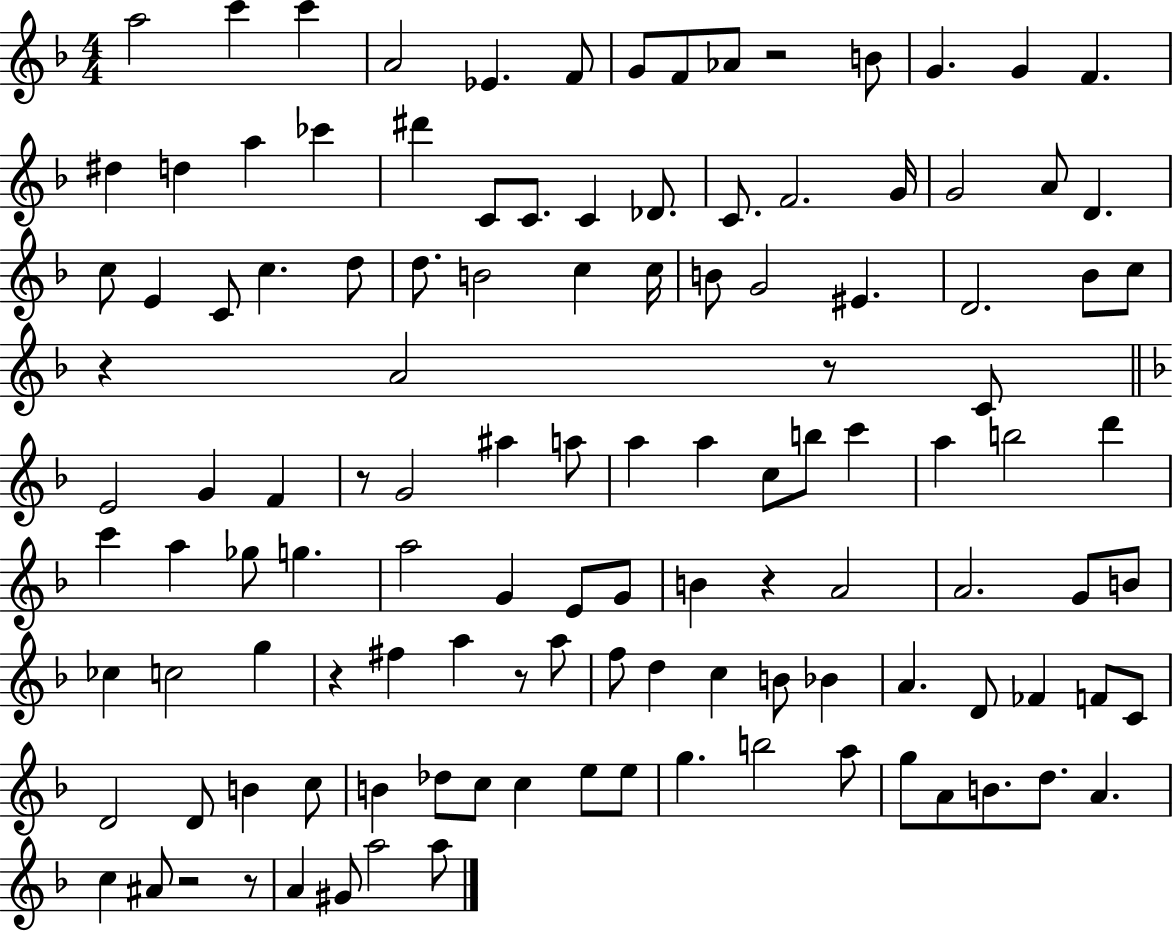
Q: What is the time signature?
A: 4/4